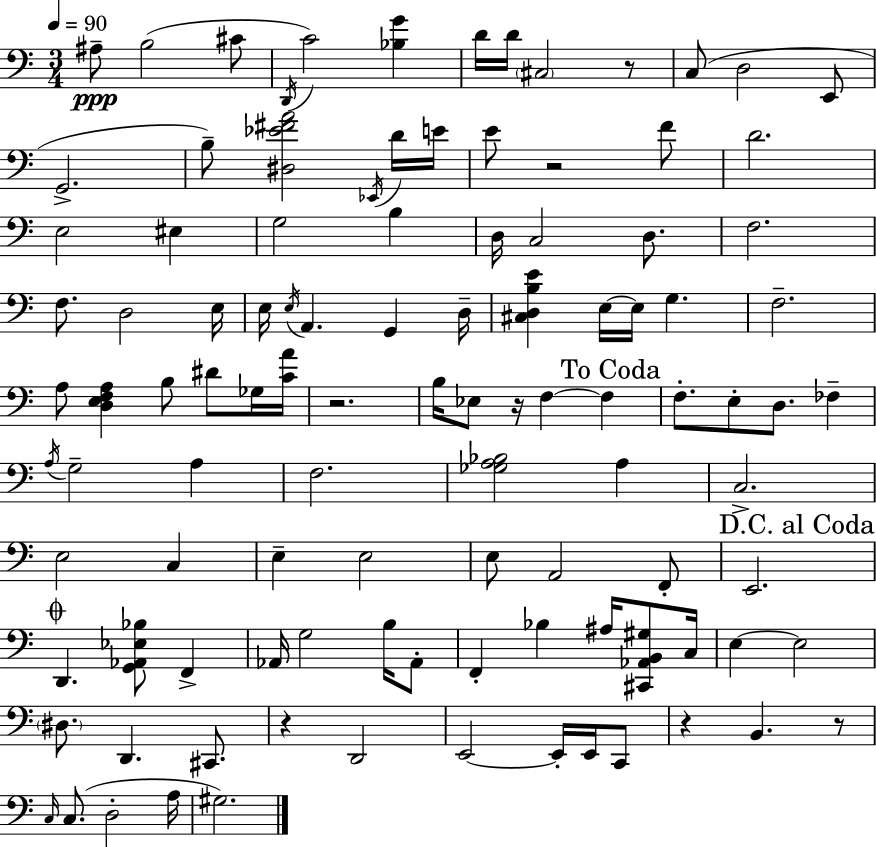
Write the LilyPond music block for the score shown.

{
  \clef bass
  \numericTimeSignature
  \time 3/4
  \key a \minor
  \tempo 4 = 90
  ais8--\ppp b2( cis'8 | \acciaccatura { d,16 }) c'2 <bes g'>4 | d'16 d'16 \parenthesize cis2 r8 | c8( d2 e,8 | \break g,2.-> | b8--) <dis ees' fis' a'>2 \acciaccatura { ees,16 } d'16 e'16 | e'8 r2 f'8 | d'2. | \break e2 eis4 | g2 b4 | d16 c2 d8. | f2. | \break f8. d2 e16 | e16 \acciaccatura { e16 } a,4. g,4 d16-- | <cis d b e'>4 e16~ e16 g4. | f2.-- | \break a8 <d e f a>4 b8 dis'8 ges16 <c' a'>16 | r2. | b16 ees8 r16 f4~ f4 | \once \override Score.RehearsalMark.break-visibility = #begin-of-line-invisible \once \override Score.RehearsalMark.self-alignment-X = #RIGHT \mark "To Coda" f8.-. e8-. d8. fes4-- | \break \acciaccatura { a16 } g2-- a4 | f2. | <ges a bes>2 a4 | c2.-> | \break e2 c4 | e4-- e2 | e8 a,2 f,8-. | e,2. | \break \once \override Score.RehearsalMark.break-visibility = #begin-of-line-invisible \once \override Score.RehearsalMark.self-alignment-X = #RIGHT \mark "D.C. al Coda" <>^\markup { \musicglyph "scripts.coda" } d,4. <g, aes, ees bes>8 f,4-> | aes,16 g2 b16 aes,8-. | f,4-. bes4 ais16 <cis, aes, b, gis>8 c16 | e4~ e2 | \break \parenthesize dis8. d,4. cis,8. | r4 d,2 | e,2~ e,16-. e,16 c,8 | r4 b,4. r8 | \break \grace { c16 }( c8. d2-. a16 | gis2.) | \bar "|."
}